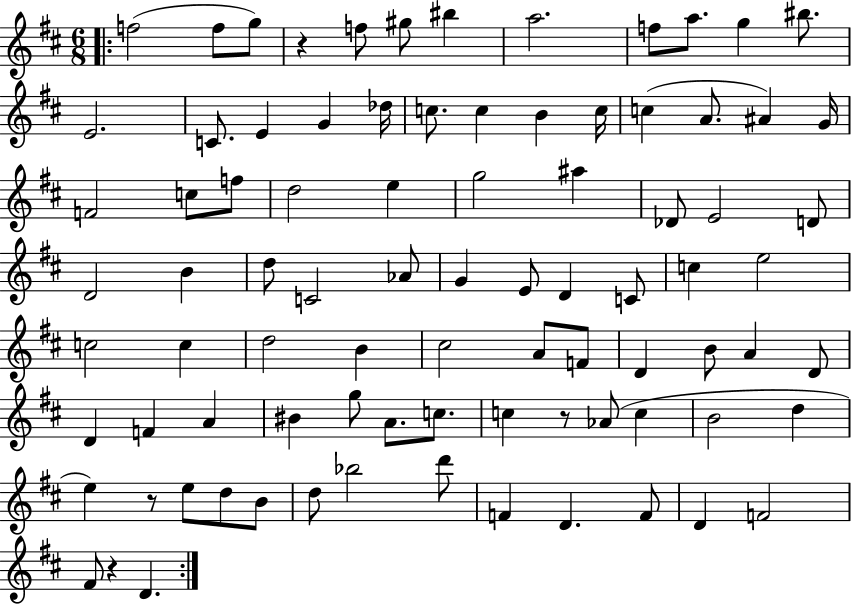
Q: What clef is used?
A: treble